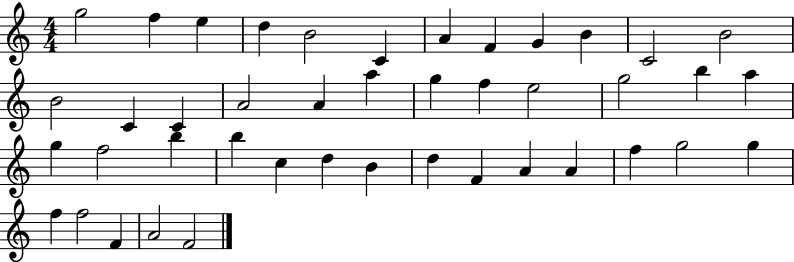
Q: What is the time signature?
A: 4/4